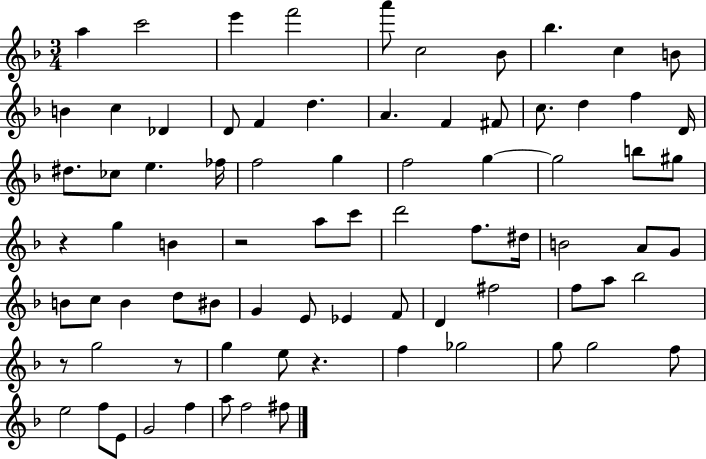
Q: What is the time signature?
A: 3/4